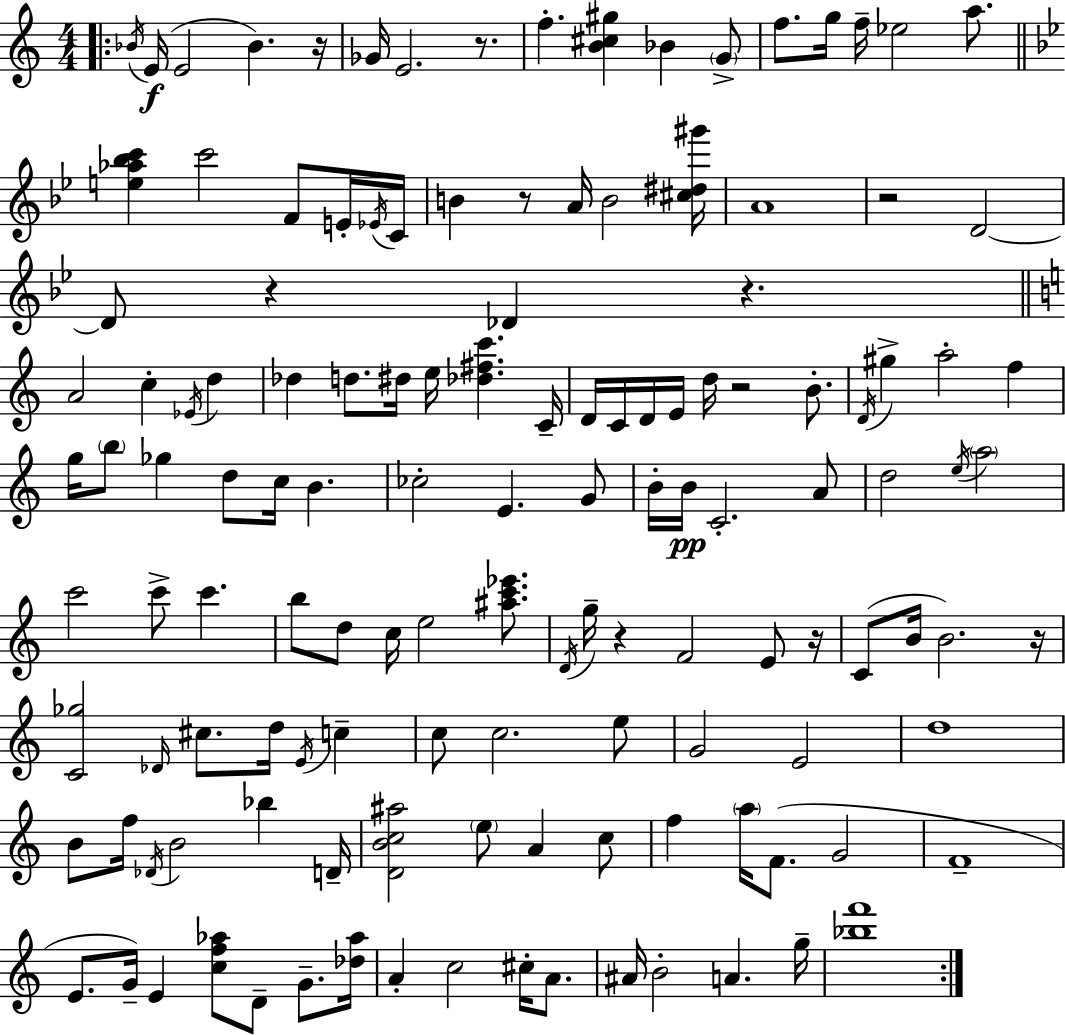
X:1
T:
M:4/4
L:1/8
K:Am
|: {/_B/2} (!f!E/2 E4 _B3) z/2 | _G/2 E6 z3/2 | .f3 [B^c^g]2 _B2 !accent!=G | f3/2 g/2 !tenuto!f/2 _e4 a3/2 ||
K:Bb
[=e_abc']2 c'4 F .=E/2 {/_E/2} C/2 | =B2 z A/2 =B4 [^c^d^g']/2 | A8 | z4 D4- |
D z2 _D2 z3 ||
K:C
A4 .c2 {/_E/2} d2 | _d2 =d3/2 ^d/2 e/2 [_d^fc']3 !tenuto!C/2 | D/2 C/2 D/2 E/2 d/2 z4 .B3/2 | {/D/2} !accent!^g2 .a4 f2 |
g/2 b _g2 d c/2 B3 | ._c4 E3 G | .B/2 !pp!B/2 .C6 A | d4 {/e/2} a4 |
c'4 !accent!c' c'3 | b d c/2 e4 [^ac'_e']3/2 | {/D/2} !tenuto!g/2 z2 F4 E z/2 | (C B/2 B6) z/2 |
[C_g]4 {_D/2} ^c3/2 =d/2 {/E/2} !tenuto!=c2 | c c6 e | G4 E4 | d8 |
B f/2 {/_D/2} B4 _b2 !tenuto!=D/2 | [DBc^a]4 e =A2 c | f2 a/2 (F3/2 G4 | !tenuto!F8 |
E3/2 !tenuto!G/2) E2 [cf_a] !tenuto!D !tenuto!G3/2 [_d_a]/2 | .A2 c4 .^c/2 A3/2 | ^A/2 .B4 =A3 !tenuto!g/2 | [_bf']8 :|